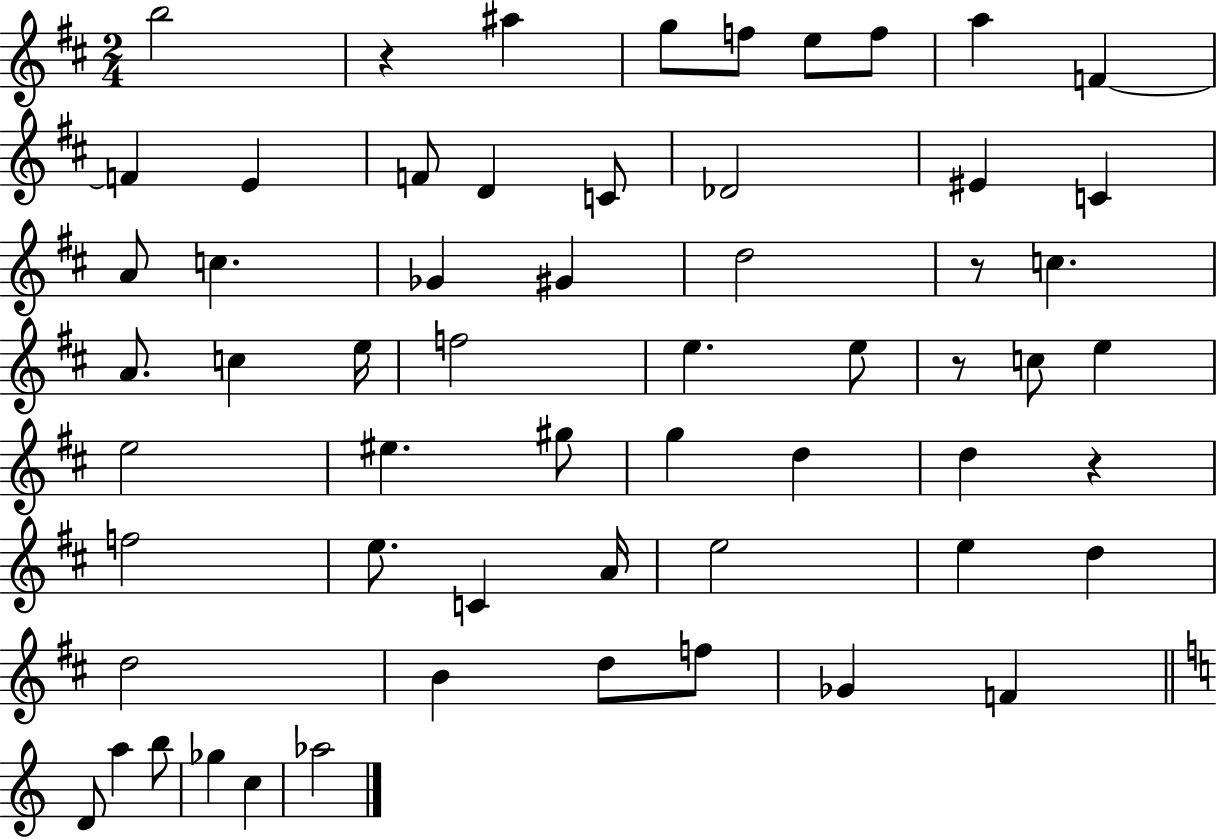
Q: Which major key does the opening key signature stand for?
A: D major